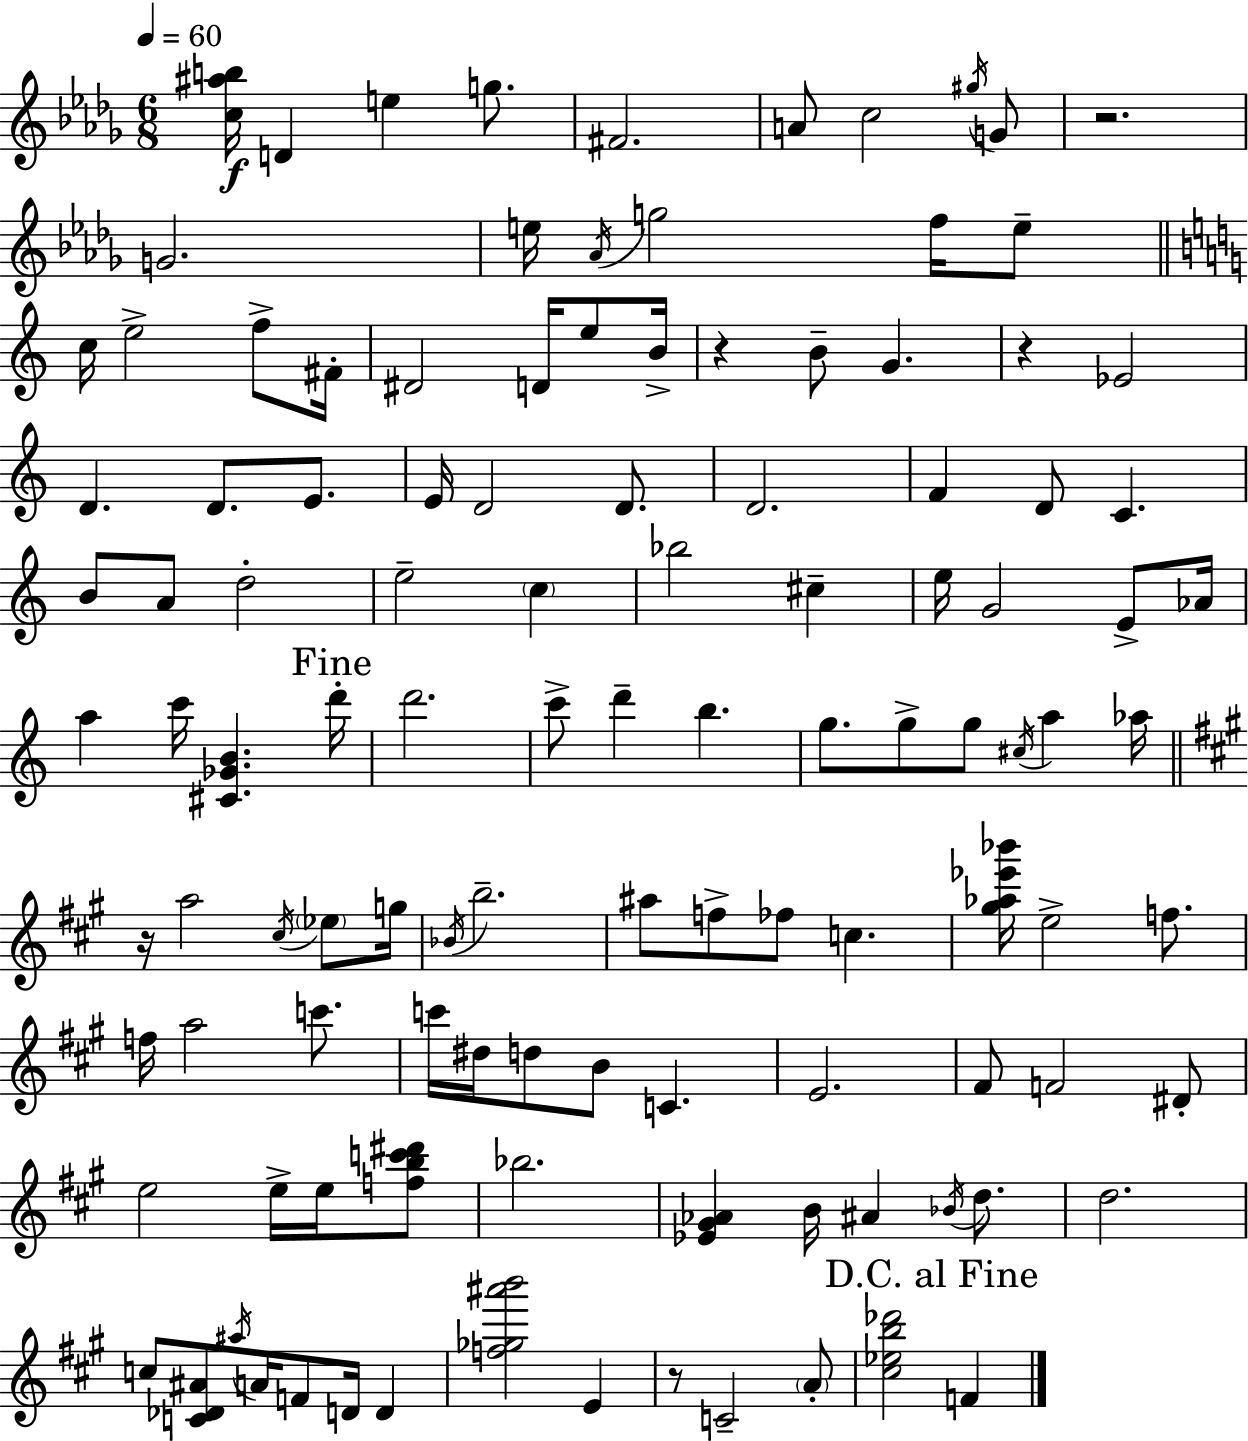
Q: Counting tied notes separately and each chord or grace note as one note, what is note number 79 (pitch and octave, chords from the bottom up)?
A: D#5